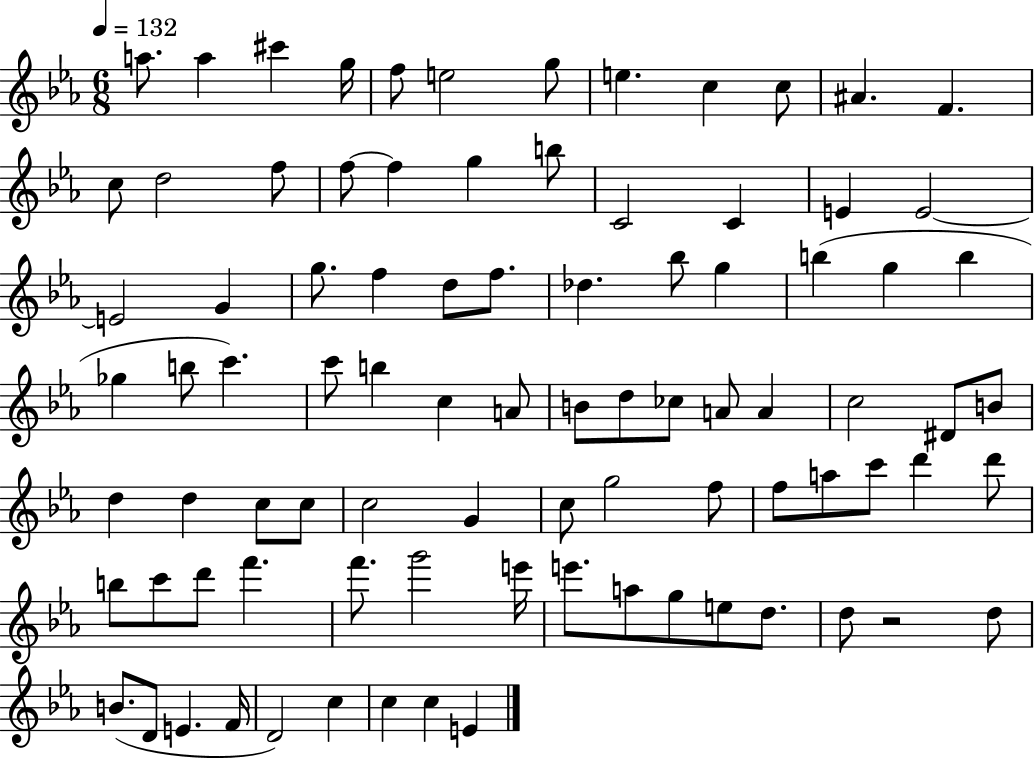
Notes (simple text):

A5/e. A5/q C#6/q G5/s F5/e E5/h G5/e E5/q. C5/q C5/e A#4/q. F4/q. C5/e D5/h F5/e F5/e F5/q G5/q B5/e C4/h C4/q E4/q E4/h E4/h G4/q G5/e. F5/q D5/e F5/e. Db5/q. Bb5/e G5/q B5/q G5/q B5/q Gb5/q B5/e C6/q. C6/e B5/q C5/q A4/e B4/e D5/e Cb5/e A4/e A4/q C5/h D#4/e B4/e D5/q D5/q C5/e C5/e C5/h G4/q C5/e G5/h F5/e F5/e A5/e C6/e D6/q D6/e B5/e C6/e D6/e F6/q. F6/e. G6/h E6/s E6/e. A5/e G5/e E5/e D5/e. D5/e R/h D5/e B4/e. D4/e E4/q. F4/s D4/h C5/q C5/q C5/q E4/q